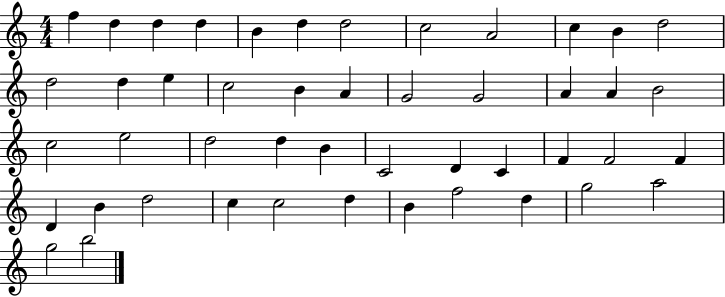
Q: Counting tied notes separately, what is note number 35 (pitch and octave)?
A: D4